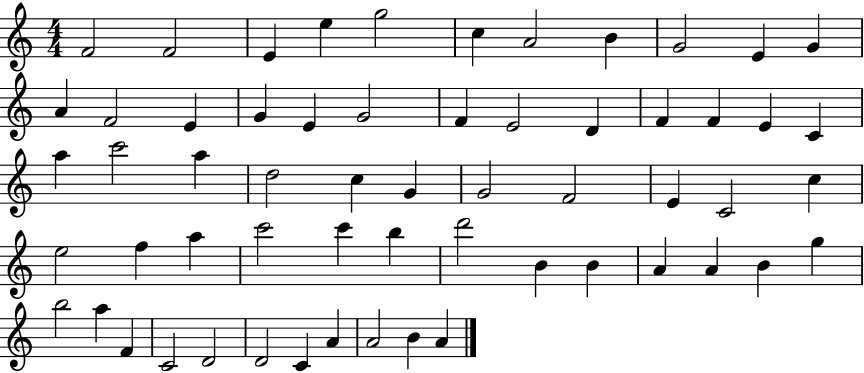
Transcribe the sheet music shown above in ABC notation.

X:1
T:
M:4/4
L:1/8
K:C
F4 F4 | E2 e2 g4 | c2 A4 B2 | G4 E2 G2 |
A2 F4 E2 | G2 E2 G4 | F2 E4 D2 | F2 F2 E2 C2 |
a2 c'4 a2 | d4 c2 G2 | G4 F4 | E2 C4 c2 |
e4 f2 a2 | c'4 c'2 b2 | d'4 B2 B2 | A2 A2 B2 g2 |
b4 a2 F2 | C4 D4 | D4 C2 A2 | A4 B2 A2 |]